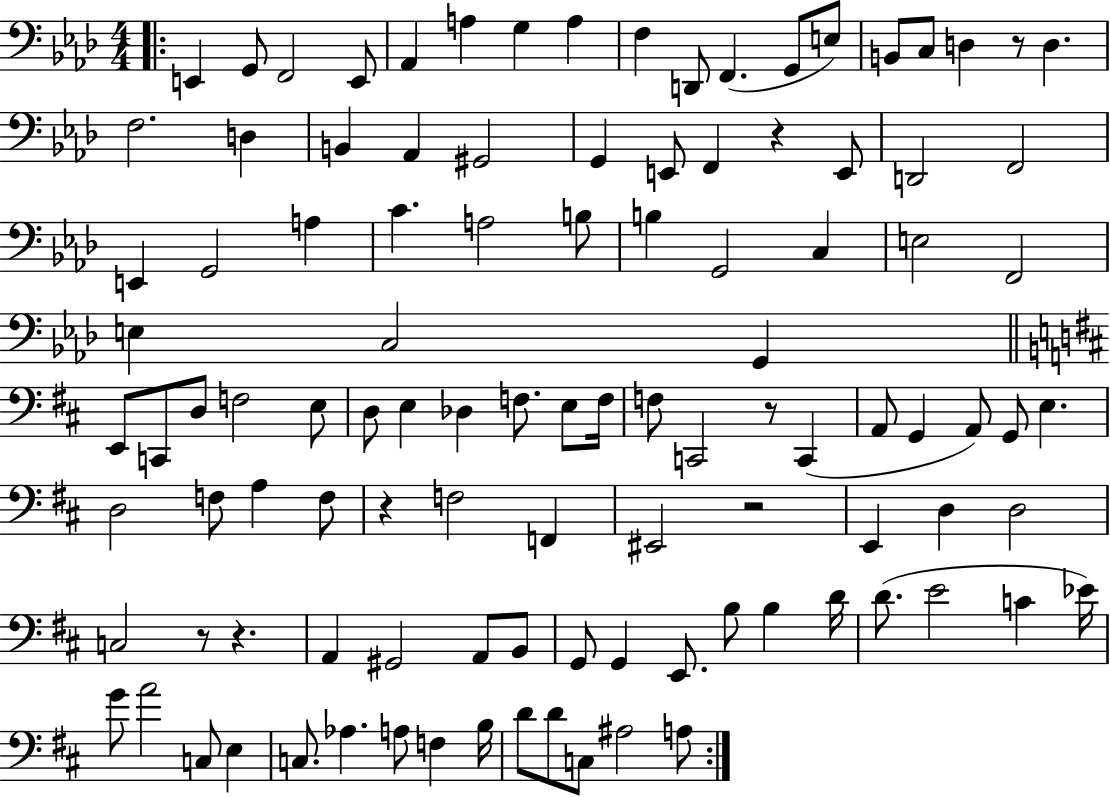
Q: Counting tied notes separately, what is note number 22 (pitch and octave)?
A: G#2